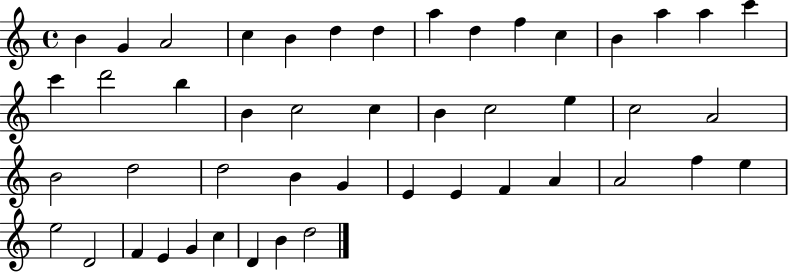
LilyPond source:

{
  \clef treble
  \time 4/4
  \defaultTimeSignature
  \key c \major
  b'4 g'4 a'2 | c''4 b'4 d''4 d''4 | a''4 d''4 f''4 c''4 | b'4 a''4 a''4 c'''4 | \break c'''4 d'''2 b''4 | b'4 c''2 c''4 | b'4 c''2 e''4 | c''2 a'2 | \break b'2 d''2 | d''2 b'4 g'4 | e'4 e'4 f'4 a'4 | a'2 f''4 e''4 | \break e''2 d'2 | f'4 e'4 g'4 c''4 | d'4 b'4 d''2 | \bar "|."
}